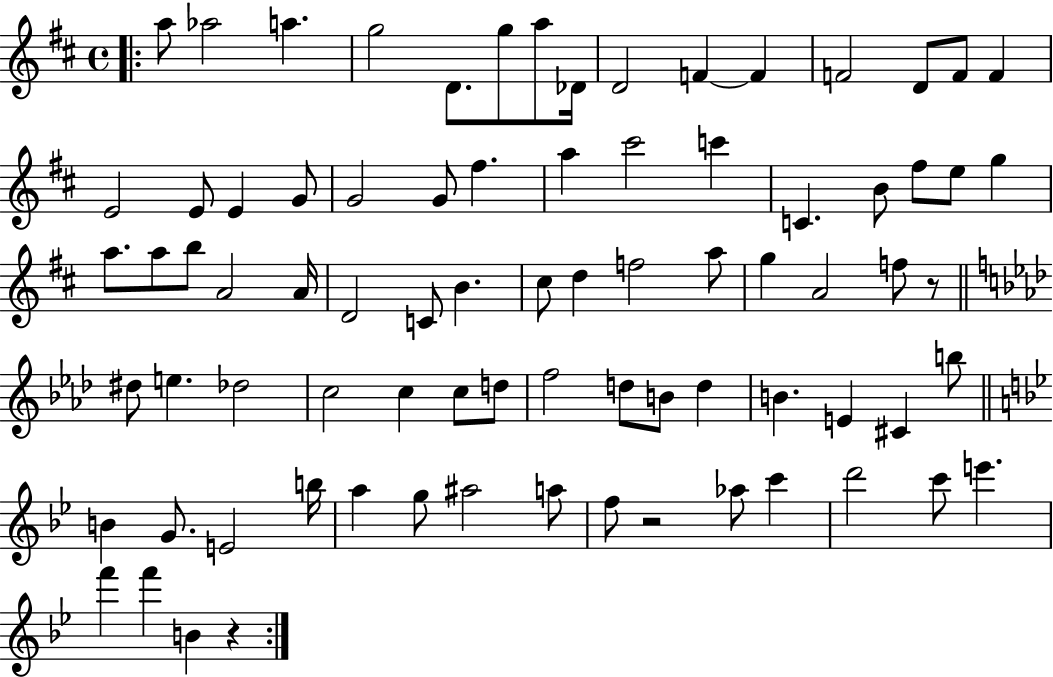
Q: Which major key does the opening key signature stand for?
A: D major